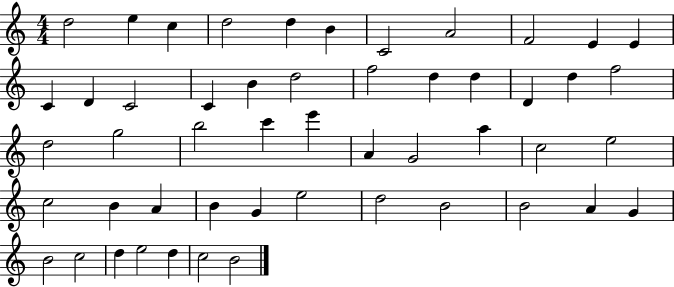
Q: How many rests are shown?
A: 0